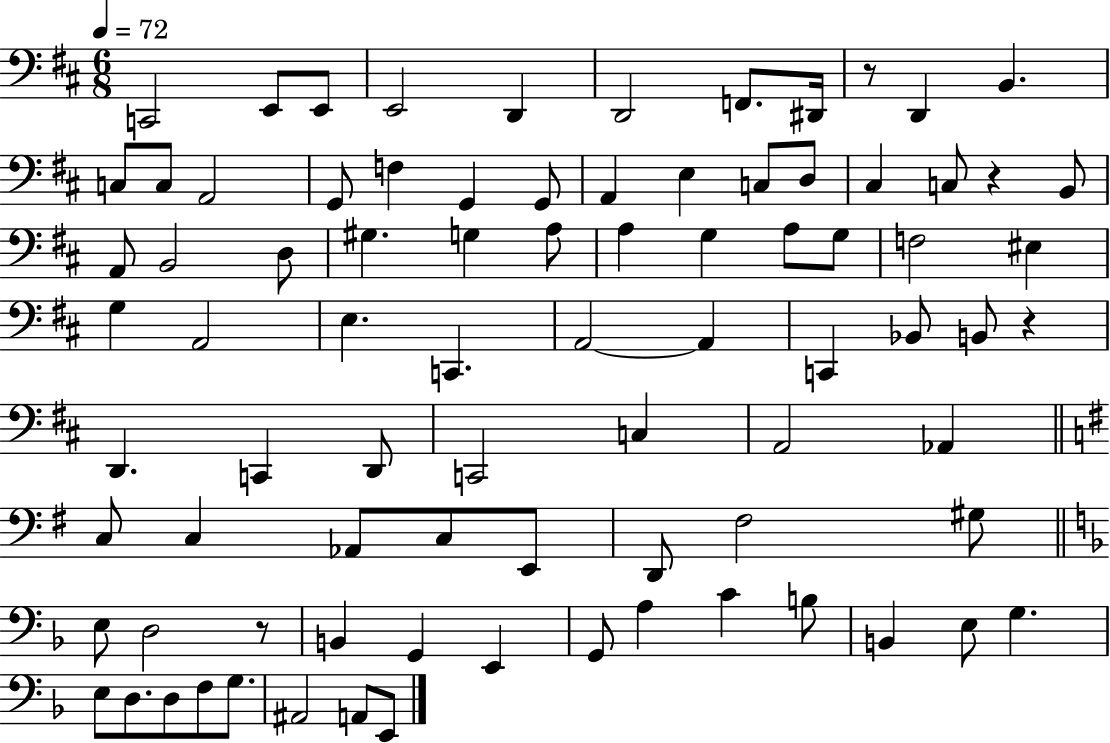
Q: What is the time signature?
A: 6/8